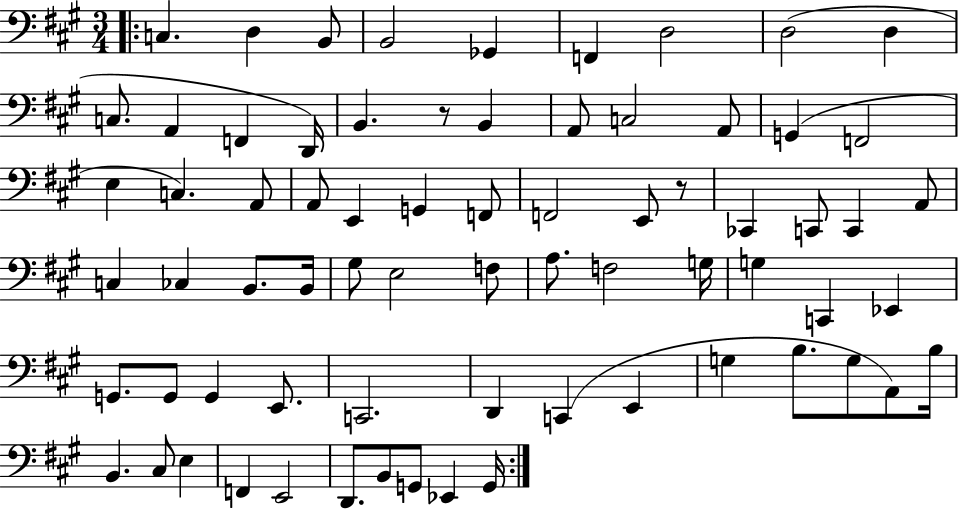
C3/q. D3/q B2/e B2/h Gb2/q F2/q D3/h D3/h D3/q C3/e. A2/q F2/q D2/s B2/q. R/e B2/q A2/e C3/h A2/e G2/q F2/h E3/q C3/q. A2/e A2/e E2/q G2/q F2/e F2/h E2/e R/e Cb2/q C2/e C2/q A2/e C3/q Cb3/q B2/e. B2/s G#3/e E3/h F3/e A3/e. F3/h G3/s G3/q C2/q Eb2/q G2/e. G2/e G2/q E2/e. C2/h. D2/q C2/q E2/q G3/q B3/e. G3/e A2/e B3/s B2/q. C#3/e E3/q F2/q E2/h D2/e. B2/e G2/e Eb2/q G2/s